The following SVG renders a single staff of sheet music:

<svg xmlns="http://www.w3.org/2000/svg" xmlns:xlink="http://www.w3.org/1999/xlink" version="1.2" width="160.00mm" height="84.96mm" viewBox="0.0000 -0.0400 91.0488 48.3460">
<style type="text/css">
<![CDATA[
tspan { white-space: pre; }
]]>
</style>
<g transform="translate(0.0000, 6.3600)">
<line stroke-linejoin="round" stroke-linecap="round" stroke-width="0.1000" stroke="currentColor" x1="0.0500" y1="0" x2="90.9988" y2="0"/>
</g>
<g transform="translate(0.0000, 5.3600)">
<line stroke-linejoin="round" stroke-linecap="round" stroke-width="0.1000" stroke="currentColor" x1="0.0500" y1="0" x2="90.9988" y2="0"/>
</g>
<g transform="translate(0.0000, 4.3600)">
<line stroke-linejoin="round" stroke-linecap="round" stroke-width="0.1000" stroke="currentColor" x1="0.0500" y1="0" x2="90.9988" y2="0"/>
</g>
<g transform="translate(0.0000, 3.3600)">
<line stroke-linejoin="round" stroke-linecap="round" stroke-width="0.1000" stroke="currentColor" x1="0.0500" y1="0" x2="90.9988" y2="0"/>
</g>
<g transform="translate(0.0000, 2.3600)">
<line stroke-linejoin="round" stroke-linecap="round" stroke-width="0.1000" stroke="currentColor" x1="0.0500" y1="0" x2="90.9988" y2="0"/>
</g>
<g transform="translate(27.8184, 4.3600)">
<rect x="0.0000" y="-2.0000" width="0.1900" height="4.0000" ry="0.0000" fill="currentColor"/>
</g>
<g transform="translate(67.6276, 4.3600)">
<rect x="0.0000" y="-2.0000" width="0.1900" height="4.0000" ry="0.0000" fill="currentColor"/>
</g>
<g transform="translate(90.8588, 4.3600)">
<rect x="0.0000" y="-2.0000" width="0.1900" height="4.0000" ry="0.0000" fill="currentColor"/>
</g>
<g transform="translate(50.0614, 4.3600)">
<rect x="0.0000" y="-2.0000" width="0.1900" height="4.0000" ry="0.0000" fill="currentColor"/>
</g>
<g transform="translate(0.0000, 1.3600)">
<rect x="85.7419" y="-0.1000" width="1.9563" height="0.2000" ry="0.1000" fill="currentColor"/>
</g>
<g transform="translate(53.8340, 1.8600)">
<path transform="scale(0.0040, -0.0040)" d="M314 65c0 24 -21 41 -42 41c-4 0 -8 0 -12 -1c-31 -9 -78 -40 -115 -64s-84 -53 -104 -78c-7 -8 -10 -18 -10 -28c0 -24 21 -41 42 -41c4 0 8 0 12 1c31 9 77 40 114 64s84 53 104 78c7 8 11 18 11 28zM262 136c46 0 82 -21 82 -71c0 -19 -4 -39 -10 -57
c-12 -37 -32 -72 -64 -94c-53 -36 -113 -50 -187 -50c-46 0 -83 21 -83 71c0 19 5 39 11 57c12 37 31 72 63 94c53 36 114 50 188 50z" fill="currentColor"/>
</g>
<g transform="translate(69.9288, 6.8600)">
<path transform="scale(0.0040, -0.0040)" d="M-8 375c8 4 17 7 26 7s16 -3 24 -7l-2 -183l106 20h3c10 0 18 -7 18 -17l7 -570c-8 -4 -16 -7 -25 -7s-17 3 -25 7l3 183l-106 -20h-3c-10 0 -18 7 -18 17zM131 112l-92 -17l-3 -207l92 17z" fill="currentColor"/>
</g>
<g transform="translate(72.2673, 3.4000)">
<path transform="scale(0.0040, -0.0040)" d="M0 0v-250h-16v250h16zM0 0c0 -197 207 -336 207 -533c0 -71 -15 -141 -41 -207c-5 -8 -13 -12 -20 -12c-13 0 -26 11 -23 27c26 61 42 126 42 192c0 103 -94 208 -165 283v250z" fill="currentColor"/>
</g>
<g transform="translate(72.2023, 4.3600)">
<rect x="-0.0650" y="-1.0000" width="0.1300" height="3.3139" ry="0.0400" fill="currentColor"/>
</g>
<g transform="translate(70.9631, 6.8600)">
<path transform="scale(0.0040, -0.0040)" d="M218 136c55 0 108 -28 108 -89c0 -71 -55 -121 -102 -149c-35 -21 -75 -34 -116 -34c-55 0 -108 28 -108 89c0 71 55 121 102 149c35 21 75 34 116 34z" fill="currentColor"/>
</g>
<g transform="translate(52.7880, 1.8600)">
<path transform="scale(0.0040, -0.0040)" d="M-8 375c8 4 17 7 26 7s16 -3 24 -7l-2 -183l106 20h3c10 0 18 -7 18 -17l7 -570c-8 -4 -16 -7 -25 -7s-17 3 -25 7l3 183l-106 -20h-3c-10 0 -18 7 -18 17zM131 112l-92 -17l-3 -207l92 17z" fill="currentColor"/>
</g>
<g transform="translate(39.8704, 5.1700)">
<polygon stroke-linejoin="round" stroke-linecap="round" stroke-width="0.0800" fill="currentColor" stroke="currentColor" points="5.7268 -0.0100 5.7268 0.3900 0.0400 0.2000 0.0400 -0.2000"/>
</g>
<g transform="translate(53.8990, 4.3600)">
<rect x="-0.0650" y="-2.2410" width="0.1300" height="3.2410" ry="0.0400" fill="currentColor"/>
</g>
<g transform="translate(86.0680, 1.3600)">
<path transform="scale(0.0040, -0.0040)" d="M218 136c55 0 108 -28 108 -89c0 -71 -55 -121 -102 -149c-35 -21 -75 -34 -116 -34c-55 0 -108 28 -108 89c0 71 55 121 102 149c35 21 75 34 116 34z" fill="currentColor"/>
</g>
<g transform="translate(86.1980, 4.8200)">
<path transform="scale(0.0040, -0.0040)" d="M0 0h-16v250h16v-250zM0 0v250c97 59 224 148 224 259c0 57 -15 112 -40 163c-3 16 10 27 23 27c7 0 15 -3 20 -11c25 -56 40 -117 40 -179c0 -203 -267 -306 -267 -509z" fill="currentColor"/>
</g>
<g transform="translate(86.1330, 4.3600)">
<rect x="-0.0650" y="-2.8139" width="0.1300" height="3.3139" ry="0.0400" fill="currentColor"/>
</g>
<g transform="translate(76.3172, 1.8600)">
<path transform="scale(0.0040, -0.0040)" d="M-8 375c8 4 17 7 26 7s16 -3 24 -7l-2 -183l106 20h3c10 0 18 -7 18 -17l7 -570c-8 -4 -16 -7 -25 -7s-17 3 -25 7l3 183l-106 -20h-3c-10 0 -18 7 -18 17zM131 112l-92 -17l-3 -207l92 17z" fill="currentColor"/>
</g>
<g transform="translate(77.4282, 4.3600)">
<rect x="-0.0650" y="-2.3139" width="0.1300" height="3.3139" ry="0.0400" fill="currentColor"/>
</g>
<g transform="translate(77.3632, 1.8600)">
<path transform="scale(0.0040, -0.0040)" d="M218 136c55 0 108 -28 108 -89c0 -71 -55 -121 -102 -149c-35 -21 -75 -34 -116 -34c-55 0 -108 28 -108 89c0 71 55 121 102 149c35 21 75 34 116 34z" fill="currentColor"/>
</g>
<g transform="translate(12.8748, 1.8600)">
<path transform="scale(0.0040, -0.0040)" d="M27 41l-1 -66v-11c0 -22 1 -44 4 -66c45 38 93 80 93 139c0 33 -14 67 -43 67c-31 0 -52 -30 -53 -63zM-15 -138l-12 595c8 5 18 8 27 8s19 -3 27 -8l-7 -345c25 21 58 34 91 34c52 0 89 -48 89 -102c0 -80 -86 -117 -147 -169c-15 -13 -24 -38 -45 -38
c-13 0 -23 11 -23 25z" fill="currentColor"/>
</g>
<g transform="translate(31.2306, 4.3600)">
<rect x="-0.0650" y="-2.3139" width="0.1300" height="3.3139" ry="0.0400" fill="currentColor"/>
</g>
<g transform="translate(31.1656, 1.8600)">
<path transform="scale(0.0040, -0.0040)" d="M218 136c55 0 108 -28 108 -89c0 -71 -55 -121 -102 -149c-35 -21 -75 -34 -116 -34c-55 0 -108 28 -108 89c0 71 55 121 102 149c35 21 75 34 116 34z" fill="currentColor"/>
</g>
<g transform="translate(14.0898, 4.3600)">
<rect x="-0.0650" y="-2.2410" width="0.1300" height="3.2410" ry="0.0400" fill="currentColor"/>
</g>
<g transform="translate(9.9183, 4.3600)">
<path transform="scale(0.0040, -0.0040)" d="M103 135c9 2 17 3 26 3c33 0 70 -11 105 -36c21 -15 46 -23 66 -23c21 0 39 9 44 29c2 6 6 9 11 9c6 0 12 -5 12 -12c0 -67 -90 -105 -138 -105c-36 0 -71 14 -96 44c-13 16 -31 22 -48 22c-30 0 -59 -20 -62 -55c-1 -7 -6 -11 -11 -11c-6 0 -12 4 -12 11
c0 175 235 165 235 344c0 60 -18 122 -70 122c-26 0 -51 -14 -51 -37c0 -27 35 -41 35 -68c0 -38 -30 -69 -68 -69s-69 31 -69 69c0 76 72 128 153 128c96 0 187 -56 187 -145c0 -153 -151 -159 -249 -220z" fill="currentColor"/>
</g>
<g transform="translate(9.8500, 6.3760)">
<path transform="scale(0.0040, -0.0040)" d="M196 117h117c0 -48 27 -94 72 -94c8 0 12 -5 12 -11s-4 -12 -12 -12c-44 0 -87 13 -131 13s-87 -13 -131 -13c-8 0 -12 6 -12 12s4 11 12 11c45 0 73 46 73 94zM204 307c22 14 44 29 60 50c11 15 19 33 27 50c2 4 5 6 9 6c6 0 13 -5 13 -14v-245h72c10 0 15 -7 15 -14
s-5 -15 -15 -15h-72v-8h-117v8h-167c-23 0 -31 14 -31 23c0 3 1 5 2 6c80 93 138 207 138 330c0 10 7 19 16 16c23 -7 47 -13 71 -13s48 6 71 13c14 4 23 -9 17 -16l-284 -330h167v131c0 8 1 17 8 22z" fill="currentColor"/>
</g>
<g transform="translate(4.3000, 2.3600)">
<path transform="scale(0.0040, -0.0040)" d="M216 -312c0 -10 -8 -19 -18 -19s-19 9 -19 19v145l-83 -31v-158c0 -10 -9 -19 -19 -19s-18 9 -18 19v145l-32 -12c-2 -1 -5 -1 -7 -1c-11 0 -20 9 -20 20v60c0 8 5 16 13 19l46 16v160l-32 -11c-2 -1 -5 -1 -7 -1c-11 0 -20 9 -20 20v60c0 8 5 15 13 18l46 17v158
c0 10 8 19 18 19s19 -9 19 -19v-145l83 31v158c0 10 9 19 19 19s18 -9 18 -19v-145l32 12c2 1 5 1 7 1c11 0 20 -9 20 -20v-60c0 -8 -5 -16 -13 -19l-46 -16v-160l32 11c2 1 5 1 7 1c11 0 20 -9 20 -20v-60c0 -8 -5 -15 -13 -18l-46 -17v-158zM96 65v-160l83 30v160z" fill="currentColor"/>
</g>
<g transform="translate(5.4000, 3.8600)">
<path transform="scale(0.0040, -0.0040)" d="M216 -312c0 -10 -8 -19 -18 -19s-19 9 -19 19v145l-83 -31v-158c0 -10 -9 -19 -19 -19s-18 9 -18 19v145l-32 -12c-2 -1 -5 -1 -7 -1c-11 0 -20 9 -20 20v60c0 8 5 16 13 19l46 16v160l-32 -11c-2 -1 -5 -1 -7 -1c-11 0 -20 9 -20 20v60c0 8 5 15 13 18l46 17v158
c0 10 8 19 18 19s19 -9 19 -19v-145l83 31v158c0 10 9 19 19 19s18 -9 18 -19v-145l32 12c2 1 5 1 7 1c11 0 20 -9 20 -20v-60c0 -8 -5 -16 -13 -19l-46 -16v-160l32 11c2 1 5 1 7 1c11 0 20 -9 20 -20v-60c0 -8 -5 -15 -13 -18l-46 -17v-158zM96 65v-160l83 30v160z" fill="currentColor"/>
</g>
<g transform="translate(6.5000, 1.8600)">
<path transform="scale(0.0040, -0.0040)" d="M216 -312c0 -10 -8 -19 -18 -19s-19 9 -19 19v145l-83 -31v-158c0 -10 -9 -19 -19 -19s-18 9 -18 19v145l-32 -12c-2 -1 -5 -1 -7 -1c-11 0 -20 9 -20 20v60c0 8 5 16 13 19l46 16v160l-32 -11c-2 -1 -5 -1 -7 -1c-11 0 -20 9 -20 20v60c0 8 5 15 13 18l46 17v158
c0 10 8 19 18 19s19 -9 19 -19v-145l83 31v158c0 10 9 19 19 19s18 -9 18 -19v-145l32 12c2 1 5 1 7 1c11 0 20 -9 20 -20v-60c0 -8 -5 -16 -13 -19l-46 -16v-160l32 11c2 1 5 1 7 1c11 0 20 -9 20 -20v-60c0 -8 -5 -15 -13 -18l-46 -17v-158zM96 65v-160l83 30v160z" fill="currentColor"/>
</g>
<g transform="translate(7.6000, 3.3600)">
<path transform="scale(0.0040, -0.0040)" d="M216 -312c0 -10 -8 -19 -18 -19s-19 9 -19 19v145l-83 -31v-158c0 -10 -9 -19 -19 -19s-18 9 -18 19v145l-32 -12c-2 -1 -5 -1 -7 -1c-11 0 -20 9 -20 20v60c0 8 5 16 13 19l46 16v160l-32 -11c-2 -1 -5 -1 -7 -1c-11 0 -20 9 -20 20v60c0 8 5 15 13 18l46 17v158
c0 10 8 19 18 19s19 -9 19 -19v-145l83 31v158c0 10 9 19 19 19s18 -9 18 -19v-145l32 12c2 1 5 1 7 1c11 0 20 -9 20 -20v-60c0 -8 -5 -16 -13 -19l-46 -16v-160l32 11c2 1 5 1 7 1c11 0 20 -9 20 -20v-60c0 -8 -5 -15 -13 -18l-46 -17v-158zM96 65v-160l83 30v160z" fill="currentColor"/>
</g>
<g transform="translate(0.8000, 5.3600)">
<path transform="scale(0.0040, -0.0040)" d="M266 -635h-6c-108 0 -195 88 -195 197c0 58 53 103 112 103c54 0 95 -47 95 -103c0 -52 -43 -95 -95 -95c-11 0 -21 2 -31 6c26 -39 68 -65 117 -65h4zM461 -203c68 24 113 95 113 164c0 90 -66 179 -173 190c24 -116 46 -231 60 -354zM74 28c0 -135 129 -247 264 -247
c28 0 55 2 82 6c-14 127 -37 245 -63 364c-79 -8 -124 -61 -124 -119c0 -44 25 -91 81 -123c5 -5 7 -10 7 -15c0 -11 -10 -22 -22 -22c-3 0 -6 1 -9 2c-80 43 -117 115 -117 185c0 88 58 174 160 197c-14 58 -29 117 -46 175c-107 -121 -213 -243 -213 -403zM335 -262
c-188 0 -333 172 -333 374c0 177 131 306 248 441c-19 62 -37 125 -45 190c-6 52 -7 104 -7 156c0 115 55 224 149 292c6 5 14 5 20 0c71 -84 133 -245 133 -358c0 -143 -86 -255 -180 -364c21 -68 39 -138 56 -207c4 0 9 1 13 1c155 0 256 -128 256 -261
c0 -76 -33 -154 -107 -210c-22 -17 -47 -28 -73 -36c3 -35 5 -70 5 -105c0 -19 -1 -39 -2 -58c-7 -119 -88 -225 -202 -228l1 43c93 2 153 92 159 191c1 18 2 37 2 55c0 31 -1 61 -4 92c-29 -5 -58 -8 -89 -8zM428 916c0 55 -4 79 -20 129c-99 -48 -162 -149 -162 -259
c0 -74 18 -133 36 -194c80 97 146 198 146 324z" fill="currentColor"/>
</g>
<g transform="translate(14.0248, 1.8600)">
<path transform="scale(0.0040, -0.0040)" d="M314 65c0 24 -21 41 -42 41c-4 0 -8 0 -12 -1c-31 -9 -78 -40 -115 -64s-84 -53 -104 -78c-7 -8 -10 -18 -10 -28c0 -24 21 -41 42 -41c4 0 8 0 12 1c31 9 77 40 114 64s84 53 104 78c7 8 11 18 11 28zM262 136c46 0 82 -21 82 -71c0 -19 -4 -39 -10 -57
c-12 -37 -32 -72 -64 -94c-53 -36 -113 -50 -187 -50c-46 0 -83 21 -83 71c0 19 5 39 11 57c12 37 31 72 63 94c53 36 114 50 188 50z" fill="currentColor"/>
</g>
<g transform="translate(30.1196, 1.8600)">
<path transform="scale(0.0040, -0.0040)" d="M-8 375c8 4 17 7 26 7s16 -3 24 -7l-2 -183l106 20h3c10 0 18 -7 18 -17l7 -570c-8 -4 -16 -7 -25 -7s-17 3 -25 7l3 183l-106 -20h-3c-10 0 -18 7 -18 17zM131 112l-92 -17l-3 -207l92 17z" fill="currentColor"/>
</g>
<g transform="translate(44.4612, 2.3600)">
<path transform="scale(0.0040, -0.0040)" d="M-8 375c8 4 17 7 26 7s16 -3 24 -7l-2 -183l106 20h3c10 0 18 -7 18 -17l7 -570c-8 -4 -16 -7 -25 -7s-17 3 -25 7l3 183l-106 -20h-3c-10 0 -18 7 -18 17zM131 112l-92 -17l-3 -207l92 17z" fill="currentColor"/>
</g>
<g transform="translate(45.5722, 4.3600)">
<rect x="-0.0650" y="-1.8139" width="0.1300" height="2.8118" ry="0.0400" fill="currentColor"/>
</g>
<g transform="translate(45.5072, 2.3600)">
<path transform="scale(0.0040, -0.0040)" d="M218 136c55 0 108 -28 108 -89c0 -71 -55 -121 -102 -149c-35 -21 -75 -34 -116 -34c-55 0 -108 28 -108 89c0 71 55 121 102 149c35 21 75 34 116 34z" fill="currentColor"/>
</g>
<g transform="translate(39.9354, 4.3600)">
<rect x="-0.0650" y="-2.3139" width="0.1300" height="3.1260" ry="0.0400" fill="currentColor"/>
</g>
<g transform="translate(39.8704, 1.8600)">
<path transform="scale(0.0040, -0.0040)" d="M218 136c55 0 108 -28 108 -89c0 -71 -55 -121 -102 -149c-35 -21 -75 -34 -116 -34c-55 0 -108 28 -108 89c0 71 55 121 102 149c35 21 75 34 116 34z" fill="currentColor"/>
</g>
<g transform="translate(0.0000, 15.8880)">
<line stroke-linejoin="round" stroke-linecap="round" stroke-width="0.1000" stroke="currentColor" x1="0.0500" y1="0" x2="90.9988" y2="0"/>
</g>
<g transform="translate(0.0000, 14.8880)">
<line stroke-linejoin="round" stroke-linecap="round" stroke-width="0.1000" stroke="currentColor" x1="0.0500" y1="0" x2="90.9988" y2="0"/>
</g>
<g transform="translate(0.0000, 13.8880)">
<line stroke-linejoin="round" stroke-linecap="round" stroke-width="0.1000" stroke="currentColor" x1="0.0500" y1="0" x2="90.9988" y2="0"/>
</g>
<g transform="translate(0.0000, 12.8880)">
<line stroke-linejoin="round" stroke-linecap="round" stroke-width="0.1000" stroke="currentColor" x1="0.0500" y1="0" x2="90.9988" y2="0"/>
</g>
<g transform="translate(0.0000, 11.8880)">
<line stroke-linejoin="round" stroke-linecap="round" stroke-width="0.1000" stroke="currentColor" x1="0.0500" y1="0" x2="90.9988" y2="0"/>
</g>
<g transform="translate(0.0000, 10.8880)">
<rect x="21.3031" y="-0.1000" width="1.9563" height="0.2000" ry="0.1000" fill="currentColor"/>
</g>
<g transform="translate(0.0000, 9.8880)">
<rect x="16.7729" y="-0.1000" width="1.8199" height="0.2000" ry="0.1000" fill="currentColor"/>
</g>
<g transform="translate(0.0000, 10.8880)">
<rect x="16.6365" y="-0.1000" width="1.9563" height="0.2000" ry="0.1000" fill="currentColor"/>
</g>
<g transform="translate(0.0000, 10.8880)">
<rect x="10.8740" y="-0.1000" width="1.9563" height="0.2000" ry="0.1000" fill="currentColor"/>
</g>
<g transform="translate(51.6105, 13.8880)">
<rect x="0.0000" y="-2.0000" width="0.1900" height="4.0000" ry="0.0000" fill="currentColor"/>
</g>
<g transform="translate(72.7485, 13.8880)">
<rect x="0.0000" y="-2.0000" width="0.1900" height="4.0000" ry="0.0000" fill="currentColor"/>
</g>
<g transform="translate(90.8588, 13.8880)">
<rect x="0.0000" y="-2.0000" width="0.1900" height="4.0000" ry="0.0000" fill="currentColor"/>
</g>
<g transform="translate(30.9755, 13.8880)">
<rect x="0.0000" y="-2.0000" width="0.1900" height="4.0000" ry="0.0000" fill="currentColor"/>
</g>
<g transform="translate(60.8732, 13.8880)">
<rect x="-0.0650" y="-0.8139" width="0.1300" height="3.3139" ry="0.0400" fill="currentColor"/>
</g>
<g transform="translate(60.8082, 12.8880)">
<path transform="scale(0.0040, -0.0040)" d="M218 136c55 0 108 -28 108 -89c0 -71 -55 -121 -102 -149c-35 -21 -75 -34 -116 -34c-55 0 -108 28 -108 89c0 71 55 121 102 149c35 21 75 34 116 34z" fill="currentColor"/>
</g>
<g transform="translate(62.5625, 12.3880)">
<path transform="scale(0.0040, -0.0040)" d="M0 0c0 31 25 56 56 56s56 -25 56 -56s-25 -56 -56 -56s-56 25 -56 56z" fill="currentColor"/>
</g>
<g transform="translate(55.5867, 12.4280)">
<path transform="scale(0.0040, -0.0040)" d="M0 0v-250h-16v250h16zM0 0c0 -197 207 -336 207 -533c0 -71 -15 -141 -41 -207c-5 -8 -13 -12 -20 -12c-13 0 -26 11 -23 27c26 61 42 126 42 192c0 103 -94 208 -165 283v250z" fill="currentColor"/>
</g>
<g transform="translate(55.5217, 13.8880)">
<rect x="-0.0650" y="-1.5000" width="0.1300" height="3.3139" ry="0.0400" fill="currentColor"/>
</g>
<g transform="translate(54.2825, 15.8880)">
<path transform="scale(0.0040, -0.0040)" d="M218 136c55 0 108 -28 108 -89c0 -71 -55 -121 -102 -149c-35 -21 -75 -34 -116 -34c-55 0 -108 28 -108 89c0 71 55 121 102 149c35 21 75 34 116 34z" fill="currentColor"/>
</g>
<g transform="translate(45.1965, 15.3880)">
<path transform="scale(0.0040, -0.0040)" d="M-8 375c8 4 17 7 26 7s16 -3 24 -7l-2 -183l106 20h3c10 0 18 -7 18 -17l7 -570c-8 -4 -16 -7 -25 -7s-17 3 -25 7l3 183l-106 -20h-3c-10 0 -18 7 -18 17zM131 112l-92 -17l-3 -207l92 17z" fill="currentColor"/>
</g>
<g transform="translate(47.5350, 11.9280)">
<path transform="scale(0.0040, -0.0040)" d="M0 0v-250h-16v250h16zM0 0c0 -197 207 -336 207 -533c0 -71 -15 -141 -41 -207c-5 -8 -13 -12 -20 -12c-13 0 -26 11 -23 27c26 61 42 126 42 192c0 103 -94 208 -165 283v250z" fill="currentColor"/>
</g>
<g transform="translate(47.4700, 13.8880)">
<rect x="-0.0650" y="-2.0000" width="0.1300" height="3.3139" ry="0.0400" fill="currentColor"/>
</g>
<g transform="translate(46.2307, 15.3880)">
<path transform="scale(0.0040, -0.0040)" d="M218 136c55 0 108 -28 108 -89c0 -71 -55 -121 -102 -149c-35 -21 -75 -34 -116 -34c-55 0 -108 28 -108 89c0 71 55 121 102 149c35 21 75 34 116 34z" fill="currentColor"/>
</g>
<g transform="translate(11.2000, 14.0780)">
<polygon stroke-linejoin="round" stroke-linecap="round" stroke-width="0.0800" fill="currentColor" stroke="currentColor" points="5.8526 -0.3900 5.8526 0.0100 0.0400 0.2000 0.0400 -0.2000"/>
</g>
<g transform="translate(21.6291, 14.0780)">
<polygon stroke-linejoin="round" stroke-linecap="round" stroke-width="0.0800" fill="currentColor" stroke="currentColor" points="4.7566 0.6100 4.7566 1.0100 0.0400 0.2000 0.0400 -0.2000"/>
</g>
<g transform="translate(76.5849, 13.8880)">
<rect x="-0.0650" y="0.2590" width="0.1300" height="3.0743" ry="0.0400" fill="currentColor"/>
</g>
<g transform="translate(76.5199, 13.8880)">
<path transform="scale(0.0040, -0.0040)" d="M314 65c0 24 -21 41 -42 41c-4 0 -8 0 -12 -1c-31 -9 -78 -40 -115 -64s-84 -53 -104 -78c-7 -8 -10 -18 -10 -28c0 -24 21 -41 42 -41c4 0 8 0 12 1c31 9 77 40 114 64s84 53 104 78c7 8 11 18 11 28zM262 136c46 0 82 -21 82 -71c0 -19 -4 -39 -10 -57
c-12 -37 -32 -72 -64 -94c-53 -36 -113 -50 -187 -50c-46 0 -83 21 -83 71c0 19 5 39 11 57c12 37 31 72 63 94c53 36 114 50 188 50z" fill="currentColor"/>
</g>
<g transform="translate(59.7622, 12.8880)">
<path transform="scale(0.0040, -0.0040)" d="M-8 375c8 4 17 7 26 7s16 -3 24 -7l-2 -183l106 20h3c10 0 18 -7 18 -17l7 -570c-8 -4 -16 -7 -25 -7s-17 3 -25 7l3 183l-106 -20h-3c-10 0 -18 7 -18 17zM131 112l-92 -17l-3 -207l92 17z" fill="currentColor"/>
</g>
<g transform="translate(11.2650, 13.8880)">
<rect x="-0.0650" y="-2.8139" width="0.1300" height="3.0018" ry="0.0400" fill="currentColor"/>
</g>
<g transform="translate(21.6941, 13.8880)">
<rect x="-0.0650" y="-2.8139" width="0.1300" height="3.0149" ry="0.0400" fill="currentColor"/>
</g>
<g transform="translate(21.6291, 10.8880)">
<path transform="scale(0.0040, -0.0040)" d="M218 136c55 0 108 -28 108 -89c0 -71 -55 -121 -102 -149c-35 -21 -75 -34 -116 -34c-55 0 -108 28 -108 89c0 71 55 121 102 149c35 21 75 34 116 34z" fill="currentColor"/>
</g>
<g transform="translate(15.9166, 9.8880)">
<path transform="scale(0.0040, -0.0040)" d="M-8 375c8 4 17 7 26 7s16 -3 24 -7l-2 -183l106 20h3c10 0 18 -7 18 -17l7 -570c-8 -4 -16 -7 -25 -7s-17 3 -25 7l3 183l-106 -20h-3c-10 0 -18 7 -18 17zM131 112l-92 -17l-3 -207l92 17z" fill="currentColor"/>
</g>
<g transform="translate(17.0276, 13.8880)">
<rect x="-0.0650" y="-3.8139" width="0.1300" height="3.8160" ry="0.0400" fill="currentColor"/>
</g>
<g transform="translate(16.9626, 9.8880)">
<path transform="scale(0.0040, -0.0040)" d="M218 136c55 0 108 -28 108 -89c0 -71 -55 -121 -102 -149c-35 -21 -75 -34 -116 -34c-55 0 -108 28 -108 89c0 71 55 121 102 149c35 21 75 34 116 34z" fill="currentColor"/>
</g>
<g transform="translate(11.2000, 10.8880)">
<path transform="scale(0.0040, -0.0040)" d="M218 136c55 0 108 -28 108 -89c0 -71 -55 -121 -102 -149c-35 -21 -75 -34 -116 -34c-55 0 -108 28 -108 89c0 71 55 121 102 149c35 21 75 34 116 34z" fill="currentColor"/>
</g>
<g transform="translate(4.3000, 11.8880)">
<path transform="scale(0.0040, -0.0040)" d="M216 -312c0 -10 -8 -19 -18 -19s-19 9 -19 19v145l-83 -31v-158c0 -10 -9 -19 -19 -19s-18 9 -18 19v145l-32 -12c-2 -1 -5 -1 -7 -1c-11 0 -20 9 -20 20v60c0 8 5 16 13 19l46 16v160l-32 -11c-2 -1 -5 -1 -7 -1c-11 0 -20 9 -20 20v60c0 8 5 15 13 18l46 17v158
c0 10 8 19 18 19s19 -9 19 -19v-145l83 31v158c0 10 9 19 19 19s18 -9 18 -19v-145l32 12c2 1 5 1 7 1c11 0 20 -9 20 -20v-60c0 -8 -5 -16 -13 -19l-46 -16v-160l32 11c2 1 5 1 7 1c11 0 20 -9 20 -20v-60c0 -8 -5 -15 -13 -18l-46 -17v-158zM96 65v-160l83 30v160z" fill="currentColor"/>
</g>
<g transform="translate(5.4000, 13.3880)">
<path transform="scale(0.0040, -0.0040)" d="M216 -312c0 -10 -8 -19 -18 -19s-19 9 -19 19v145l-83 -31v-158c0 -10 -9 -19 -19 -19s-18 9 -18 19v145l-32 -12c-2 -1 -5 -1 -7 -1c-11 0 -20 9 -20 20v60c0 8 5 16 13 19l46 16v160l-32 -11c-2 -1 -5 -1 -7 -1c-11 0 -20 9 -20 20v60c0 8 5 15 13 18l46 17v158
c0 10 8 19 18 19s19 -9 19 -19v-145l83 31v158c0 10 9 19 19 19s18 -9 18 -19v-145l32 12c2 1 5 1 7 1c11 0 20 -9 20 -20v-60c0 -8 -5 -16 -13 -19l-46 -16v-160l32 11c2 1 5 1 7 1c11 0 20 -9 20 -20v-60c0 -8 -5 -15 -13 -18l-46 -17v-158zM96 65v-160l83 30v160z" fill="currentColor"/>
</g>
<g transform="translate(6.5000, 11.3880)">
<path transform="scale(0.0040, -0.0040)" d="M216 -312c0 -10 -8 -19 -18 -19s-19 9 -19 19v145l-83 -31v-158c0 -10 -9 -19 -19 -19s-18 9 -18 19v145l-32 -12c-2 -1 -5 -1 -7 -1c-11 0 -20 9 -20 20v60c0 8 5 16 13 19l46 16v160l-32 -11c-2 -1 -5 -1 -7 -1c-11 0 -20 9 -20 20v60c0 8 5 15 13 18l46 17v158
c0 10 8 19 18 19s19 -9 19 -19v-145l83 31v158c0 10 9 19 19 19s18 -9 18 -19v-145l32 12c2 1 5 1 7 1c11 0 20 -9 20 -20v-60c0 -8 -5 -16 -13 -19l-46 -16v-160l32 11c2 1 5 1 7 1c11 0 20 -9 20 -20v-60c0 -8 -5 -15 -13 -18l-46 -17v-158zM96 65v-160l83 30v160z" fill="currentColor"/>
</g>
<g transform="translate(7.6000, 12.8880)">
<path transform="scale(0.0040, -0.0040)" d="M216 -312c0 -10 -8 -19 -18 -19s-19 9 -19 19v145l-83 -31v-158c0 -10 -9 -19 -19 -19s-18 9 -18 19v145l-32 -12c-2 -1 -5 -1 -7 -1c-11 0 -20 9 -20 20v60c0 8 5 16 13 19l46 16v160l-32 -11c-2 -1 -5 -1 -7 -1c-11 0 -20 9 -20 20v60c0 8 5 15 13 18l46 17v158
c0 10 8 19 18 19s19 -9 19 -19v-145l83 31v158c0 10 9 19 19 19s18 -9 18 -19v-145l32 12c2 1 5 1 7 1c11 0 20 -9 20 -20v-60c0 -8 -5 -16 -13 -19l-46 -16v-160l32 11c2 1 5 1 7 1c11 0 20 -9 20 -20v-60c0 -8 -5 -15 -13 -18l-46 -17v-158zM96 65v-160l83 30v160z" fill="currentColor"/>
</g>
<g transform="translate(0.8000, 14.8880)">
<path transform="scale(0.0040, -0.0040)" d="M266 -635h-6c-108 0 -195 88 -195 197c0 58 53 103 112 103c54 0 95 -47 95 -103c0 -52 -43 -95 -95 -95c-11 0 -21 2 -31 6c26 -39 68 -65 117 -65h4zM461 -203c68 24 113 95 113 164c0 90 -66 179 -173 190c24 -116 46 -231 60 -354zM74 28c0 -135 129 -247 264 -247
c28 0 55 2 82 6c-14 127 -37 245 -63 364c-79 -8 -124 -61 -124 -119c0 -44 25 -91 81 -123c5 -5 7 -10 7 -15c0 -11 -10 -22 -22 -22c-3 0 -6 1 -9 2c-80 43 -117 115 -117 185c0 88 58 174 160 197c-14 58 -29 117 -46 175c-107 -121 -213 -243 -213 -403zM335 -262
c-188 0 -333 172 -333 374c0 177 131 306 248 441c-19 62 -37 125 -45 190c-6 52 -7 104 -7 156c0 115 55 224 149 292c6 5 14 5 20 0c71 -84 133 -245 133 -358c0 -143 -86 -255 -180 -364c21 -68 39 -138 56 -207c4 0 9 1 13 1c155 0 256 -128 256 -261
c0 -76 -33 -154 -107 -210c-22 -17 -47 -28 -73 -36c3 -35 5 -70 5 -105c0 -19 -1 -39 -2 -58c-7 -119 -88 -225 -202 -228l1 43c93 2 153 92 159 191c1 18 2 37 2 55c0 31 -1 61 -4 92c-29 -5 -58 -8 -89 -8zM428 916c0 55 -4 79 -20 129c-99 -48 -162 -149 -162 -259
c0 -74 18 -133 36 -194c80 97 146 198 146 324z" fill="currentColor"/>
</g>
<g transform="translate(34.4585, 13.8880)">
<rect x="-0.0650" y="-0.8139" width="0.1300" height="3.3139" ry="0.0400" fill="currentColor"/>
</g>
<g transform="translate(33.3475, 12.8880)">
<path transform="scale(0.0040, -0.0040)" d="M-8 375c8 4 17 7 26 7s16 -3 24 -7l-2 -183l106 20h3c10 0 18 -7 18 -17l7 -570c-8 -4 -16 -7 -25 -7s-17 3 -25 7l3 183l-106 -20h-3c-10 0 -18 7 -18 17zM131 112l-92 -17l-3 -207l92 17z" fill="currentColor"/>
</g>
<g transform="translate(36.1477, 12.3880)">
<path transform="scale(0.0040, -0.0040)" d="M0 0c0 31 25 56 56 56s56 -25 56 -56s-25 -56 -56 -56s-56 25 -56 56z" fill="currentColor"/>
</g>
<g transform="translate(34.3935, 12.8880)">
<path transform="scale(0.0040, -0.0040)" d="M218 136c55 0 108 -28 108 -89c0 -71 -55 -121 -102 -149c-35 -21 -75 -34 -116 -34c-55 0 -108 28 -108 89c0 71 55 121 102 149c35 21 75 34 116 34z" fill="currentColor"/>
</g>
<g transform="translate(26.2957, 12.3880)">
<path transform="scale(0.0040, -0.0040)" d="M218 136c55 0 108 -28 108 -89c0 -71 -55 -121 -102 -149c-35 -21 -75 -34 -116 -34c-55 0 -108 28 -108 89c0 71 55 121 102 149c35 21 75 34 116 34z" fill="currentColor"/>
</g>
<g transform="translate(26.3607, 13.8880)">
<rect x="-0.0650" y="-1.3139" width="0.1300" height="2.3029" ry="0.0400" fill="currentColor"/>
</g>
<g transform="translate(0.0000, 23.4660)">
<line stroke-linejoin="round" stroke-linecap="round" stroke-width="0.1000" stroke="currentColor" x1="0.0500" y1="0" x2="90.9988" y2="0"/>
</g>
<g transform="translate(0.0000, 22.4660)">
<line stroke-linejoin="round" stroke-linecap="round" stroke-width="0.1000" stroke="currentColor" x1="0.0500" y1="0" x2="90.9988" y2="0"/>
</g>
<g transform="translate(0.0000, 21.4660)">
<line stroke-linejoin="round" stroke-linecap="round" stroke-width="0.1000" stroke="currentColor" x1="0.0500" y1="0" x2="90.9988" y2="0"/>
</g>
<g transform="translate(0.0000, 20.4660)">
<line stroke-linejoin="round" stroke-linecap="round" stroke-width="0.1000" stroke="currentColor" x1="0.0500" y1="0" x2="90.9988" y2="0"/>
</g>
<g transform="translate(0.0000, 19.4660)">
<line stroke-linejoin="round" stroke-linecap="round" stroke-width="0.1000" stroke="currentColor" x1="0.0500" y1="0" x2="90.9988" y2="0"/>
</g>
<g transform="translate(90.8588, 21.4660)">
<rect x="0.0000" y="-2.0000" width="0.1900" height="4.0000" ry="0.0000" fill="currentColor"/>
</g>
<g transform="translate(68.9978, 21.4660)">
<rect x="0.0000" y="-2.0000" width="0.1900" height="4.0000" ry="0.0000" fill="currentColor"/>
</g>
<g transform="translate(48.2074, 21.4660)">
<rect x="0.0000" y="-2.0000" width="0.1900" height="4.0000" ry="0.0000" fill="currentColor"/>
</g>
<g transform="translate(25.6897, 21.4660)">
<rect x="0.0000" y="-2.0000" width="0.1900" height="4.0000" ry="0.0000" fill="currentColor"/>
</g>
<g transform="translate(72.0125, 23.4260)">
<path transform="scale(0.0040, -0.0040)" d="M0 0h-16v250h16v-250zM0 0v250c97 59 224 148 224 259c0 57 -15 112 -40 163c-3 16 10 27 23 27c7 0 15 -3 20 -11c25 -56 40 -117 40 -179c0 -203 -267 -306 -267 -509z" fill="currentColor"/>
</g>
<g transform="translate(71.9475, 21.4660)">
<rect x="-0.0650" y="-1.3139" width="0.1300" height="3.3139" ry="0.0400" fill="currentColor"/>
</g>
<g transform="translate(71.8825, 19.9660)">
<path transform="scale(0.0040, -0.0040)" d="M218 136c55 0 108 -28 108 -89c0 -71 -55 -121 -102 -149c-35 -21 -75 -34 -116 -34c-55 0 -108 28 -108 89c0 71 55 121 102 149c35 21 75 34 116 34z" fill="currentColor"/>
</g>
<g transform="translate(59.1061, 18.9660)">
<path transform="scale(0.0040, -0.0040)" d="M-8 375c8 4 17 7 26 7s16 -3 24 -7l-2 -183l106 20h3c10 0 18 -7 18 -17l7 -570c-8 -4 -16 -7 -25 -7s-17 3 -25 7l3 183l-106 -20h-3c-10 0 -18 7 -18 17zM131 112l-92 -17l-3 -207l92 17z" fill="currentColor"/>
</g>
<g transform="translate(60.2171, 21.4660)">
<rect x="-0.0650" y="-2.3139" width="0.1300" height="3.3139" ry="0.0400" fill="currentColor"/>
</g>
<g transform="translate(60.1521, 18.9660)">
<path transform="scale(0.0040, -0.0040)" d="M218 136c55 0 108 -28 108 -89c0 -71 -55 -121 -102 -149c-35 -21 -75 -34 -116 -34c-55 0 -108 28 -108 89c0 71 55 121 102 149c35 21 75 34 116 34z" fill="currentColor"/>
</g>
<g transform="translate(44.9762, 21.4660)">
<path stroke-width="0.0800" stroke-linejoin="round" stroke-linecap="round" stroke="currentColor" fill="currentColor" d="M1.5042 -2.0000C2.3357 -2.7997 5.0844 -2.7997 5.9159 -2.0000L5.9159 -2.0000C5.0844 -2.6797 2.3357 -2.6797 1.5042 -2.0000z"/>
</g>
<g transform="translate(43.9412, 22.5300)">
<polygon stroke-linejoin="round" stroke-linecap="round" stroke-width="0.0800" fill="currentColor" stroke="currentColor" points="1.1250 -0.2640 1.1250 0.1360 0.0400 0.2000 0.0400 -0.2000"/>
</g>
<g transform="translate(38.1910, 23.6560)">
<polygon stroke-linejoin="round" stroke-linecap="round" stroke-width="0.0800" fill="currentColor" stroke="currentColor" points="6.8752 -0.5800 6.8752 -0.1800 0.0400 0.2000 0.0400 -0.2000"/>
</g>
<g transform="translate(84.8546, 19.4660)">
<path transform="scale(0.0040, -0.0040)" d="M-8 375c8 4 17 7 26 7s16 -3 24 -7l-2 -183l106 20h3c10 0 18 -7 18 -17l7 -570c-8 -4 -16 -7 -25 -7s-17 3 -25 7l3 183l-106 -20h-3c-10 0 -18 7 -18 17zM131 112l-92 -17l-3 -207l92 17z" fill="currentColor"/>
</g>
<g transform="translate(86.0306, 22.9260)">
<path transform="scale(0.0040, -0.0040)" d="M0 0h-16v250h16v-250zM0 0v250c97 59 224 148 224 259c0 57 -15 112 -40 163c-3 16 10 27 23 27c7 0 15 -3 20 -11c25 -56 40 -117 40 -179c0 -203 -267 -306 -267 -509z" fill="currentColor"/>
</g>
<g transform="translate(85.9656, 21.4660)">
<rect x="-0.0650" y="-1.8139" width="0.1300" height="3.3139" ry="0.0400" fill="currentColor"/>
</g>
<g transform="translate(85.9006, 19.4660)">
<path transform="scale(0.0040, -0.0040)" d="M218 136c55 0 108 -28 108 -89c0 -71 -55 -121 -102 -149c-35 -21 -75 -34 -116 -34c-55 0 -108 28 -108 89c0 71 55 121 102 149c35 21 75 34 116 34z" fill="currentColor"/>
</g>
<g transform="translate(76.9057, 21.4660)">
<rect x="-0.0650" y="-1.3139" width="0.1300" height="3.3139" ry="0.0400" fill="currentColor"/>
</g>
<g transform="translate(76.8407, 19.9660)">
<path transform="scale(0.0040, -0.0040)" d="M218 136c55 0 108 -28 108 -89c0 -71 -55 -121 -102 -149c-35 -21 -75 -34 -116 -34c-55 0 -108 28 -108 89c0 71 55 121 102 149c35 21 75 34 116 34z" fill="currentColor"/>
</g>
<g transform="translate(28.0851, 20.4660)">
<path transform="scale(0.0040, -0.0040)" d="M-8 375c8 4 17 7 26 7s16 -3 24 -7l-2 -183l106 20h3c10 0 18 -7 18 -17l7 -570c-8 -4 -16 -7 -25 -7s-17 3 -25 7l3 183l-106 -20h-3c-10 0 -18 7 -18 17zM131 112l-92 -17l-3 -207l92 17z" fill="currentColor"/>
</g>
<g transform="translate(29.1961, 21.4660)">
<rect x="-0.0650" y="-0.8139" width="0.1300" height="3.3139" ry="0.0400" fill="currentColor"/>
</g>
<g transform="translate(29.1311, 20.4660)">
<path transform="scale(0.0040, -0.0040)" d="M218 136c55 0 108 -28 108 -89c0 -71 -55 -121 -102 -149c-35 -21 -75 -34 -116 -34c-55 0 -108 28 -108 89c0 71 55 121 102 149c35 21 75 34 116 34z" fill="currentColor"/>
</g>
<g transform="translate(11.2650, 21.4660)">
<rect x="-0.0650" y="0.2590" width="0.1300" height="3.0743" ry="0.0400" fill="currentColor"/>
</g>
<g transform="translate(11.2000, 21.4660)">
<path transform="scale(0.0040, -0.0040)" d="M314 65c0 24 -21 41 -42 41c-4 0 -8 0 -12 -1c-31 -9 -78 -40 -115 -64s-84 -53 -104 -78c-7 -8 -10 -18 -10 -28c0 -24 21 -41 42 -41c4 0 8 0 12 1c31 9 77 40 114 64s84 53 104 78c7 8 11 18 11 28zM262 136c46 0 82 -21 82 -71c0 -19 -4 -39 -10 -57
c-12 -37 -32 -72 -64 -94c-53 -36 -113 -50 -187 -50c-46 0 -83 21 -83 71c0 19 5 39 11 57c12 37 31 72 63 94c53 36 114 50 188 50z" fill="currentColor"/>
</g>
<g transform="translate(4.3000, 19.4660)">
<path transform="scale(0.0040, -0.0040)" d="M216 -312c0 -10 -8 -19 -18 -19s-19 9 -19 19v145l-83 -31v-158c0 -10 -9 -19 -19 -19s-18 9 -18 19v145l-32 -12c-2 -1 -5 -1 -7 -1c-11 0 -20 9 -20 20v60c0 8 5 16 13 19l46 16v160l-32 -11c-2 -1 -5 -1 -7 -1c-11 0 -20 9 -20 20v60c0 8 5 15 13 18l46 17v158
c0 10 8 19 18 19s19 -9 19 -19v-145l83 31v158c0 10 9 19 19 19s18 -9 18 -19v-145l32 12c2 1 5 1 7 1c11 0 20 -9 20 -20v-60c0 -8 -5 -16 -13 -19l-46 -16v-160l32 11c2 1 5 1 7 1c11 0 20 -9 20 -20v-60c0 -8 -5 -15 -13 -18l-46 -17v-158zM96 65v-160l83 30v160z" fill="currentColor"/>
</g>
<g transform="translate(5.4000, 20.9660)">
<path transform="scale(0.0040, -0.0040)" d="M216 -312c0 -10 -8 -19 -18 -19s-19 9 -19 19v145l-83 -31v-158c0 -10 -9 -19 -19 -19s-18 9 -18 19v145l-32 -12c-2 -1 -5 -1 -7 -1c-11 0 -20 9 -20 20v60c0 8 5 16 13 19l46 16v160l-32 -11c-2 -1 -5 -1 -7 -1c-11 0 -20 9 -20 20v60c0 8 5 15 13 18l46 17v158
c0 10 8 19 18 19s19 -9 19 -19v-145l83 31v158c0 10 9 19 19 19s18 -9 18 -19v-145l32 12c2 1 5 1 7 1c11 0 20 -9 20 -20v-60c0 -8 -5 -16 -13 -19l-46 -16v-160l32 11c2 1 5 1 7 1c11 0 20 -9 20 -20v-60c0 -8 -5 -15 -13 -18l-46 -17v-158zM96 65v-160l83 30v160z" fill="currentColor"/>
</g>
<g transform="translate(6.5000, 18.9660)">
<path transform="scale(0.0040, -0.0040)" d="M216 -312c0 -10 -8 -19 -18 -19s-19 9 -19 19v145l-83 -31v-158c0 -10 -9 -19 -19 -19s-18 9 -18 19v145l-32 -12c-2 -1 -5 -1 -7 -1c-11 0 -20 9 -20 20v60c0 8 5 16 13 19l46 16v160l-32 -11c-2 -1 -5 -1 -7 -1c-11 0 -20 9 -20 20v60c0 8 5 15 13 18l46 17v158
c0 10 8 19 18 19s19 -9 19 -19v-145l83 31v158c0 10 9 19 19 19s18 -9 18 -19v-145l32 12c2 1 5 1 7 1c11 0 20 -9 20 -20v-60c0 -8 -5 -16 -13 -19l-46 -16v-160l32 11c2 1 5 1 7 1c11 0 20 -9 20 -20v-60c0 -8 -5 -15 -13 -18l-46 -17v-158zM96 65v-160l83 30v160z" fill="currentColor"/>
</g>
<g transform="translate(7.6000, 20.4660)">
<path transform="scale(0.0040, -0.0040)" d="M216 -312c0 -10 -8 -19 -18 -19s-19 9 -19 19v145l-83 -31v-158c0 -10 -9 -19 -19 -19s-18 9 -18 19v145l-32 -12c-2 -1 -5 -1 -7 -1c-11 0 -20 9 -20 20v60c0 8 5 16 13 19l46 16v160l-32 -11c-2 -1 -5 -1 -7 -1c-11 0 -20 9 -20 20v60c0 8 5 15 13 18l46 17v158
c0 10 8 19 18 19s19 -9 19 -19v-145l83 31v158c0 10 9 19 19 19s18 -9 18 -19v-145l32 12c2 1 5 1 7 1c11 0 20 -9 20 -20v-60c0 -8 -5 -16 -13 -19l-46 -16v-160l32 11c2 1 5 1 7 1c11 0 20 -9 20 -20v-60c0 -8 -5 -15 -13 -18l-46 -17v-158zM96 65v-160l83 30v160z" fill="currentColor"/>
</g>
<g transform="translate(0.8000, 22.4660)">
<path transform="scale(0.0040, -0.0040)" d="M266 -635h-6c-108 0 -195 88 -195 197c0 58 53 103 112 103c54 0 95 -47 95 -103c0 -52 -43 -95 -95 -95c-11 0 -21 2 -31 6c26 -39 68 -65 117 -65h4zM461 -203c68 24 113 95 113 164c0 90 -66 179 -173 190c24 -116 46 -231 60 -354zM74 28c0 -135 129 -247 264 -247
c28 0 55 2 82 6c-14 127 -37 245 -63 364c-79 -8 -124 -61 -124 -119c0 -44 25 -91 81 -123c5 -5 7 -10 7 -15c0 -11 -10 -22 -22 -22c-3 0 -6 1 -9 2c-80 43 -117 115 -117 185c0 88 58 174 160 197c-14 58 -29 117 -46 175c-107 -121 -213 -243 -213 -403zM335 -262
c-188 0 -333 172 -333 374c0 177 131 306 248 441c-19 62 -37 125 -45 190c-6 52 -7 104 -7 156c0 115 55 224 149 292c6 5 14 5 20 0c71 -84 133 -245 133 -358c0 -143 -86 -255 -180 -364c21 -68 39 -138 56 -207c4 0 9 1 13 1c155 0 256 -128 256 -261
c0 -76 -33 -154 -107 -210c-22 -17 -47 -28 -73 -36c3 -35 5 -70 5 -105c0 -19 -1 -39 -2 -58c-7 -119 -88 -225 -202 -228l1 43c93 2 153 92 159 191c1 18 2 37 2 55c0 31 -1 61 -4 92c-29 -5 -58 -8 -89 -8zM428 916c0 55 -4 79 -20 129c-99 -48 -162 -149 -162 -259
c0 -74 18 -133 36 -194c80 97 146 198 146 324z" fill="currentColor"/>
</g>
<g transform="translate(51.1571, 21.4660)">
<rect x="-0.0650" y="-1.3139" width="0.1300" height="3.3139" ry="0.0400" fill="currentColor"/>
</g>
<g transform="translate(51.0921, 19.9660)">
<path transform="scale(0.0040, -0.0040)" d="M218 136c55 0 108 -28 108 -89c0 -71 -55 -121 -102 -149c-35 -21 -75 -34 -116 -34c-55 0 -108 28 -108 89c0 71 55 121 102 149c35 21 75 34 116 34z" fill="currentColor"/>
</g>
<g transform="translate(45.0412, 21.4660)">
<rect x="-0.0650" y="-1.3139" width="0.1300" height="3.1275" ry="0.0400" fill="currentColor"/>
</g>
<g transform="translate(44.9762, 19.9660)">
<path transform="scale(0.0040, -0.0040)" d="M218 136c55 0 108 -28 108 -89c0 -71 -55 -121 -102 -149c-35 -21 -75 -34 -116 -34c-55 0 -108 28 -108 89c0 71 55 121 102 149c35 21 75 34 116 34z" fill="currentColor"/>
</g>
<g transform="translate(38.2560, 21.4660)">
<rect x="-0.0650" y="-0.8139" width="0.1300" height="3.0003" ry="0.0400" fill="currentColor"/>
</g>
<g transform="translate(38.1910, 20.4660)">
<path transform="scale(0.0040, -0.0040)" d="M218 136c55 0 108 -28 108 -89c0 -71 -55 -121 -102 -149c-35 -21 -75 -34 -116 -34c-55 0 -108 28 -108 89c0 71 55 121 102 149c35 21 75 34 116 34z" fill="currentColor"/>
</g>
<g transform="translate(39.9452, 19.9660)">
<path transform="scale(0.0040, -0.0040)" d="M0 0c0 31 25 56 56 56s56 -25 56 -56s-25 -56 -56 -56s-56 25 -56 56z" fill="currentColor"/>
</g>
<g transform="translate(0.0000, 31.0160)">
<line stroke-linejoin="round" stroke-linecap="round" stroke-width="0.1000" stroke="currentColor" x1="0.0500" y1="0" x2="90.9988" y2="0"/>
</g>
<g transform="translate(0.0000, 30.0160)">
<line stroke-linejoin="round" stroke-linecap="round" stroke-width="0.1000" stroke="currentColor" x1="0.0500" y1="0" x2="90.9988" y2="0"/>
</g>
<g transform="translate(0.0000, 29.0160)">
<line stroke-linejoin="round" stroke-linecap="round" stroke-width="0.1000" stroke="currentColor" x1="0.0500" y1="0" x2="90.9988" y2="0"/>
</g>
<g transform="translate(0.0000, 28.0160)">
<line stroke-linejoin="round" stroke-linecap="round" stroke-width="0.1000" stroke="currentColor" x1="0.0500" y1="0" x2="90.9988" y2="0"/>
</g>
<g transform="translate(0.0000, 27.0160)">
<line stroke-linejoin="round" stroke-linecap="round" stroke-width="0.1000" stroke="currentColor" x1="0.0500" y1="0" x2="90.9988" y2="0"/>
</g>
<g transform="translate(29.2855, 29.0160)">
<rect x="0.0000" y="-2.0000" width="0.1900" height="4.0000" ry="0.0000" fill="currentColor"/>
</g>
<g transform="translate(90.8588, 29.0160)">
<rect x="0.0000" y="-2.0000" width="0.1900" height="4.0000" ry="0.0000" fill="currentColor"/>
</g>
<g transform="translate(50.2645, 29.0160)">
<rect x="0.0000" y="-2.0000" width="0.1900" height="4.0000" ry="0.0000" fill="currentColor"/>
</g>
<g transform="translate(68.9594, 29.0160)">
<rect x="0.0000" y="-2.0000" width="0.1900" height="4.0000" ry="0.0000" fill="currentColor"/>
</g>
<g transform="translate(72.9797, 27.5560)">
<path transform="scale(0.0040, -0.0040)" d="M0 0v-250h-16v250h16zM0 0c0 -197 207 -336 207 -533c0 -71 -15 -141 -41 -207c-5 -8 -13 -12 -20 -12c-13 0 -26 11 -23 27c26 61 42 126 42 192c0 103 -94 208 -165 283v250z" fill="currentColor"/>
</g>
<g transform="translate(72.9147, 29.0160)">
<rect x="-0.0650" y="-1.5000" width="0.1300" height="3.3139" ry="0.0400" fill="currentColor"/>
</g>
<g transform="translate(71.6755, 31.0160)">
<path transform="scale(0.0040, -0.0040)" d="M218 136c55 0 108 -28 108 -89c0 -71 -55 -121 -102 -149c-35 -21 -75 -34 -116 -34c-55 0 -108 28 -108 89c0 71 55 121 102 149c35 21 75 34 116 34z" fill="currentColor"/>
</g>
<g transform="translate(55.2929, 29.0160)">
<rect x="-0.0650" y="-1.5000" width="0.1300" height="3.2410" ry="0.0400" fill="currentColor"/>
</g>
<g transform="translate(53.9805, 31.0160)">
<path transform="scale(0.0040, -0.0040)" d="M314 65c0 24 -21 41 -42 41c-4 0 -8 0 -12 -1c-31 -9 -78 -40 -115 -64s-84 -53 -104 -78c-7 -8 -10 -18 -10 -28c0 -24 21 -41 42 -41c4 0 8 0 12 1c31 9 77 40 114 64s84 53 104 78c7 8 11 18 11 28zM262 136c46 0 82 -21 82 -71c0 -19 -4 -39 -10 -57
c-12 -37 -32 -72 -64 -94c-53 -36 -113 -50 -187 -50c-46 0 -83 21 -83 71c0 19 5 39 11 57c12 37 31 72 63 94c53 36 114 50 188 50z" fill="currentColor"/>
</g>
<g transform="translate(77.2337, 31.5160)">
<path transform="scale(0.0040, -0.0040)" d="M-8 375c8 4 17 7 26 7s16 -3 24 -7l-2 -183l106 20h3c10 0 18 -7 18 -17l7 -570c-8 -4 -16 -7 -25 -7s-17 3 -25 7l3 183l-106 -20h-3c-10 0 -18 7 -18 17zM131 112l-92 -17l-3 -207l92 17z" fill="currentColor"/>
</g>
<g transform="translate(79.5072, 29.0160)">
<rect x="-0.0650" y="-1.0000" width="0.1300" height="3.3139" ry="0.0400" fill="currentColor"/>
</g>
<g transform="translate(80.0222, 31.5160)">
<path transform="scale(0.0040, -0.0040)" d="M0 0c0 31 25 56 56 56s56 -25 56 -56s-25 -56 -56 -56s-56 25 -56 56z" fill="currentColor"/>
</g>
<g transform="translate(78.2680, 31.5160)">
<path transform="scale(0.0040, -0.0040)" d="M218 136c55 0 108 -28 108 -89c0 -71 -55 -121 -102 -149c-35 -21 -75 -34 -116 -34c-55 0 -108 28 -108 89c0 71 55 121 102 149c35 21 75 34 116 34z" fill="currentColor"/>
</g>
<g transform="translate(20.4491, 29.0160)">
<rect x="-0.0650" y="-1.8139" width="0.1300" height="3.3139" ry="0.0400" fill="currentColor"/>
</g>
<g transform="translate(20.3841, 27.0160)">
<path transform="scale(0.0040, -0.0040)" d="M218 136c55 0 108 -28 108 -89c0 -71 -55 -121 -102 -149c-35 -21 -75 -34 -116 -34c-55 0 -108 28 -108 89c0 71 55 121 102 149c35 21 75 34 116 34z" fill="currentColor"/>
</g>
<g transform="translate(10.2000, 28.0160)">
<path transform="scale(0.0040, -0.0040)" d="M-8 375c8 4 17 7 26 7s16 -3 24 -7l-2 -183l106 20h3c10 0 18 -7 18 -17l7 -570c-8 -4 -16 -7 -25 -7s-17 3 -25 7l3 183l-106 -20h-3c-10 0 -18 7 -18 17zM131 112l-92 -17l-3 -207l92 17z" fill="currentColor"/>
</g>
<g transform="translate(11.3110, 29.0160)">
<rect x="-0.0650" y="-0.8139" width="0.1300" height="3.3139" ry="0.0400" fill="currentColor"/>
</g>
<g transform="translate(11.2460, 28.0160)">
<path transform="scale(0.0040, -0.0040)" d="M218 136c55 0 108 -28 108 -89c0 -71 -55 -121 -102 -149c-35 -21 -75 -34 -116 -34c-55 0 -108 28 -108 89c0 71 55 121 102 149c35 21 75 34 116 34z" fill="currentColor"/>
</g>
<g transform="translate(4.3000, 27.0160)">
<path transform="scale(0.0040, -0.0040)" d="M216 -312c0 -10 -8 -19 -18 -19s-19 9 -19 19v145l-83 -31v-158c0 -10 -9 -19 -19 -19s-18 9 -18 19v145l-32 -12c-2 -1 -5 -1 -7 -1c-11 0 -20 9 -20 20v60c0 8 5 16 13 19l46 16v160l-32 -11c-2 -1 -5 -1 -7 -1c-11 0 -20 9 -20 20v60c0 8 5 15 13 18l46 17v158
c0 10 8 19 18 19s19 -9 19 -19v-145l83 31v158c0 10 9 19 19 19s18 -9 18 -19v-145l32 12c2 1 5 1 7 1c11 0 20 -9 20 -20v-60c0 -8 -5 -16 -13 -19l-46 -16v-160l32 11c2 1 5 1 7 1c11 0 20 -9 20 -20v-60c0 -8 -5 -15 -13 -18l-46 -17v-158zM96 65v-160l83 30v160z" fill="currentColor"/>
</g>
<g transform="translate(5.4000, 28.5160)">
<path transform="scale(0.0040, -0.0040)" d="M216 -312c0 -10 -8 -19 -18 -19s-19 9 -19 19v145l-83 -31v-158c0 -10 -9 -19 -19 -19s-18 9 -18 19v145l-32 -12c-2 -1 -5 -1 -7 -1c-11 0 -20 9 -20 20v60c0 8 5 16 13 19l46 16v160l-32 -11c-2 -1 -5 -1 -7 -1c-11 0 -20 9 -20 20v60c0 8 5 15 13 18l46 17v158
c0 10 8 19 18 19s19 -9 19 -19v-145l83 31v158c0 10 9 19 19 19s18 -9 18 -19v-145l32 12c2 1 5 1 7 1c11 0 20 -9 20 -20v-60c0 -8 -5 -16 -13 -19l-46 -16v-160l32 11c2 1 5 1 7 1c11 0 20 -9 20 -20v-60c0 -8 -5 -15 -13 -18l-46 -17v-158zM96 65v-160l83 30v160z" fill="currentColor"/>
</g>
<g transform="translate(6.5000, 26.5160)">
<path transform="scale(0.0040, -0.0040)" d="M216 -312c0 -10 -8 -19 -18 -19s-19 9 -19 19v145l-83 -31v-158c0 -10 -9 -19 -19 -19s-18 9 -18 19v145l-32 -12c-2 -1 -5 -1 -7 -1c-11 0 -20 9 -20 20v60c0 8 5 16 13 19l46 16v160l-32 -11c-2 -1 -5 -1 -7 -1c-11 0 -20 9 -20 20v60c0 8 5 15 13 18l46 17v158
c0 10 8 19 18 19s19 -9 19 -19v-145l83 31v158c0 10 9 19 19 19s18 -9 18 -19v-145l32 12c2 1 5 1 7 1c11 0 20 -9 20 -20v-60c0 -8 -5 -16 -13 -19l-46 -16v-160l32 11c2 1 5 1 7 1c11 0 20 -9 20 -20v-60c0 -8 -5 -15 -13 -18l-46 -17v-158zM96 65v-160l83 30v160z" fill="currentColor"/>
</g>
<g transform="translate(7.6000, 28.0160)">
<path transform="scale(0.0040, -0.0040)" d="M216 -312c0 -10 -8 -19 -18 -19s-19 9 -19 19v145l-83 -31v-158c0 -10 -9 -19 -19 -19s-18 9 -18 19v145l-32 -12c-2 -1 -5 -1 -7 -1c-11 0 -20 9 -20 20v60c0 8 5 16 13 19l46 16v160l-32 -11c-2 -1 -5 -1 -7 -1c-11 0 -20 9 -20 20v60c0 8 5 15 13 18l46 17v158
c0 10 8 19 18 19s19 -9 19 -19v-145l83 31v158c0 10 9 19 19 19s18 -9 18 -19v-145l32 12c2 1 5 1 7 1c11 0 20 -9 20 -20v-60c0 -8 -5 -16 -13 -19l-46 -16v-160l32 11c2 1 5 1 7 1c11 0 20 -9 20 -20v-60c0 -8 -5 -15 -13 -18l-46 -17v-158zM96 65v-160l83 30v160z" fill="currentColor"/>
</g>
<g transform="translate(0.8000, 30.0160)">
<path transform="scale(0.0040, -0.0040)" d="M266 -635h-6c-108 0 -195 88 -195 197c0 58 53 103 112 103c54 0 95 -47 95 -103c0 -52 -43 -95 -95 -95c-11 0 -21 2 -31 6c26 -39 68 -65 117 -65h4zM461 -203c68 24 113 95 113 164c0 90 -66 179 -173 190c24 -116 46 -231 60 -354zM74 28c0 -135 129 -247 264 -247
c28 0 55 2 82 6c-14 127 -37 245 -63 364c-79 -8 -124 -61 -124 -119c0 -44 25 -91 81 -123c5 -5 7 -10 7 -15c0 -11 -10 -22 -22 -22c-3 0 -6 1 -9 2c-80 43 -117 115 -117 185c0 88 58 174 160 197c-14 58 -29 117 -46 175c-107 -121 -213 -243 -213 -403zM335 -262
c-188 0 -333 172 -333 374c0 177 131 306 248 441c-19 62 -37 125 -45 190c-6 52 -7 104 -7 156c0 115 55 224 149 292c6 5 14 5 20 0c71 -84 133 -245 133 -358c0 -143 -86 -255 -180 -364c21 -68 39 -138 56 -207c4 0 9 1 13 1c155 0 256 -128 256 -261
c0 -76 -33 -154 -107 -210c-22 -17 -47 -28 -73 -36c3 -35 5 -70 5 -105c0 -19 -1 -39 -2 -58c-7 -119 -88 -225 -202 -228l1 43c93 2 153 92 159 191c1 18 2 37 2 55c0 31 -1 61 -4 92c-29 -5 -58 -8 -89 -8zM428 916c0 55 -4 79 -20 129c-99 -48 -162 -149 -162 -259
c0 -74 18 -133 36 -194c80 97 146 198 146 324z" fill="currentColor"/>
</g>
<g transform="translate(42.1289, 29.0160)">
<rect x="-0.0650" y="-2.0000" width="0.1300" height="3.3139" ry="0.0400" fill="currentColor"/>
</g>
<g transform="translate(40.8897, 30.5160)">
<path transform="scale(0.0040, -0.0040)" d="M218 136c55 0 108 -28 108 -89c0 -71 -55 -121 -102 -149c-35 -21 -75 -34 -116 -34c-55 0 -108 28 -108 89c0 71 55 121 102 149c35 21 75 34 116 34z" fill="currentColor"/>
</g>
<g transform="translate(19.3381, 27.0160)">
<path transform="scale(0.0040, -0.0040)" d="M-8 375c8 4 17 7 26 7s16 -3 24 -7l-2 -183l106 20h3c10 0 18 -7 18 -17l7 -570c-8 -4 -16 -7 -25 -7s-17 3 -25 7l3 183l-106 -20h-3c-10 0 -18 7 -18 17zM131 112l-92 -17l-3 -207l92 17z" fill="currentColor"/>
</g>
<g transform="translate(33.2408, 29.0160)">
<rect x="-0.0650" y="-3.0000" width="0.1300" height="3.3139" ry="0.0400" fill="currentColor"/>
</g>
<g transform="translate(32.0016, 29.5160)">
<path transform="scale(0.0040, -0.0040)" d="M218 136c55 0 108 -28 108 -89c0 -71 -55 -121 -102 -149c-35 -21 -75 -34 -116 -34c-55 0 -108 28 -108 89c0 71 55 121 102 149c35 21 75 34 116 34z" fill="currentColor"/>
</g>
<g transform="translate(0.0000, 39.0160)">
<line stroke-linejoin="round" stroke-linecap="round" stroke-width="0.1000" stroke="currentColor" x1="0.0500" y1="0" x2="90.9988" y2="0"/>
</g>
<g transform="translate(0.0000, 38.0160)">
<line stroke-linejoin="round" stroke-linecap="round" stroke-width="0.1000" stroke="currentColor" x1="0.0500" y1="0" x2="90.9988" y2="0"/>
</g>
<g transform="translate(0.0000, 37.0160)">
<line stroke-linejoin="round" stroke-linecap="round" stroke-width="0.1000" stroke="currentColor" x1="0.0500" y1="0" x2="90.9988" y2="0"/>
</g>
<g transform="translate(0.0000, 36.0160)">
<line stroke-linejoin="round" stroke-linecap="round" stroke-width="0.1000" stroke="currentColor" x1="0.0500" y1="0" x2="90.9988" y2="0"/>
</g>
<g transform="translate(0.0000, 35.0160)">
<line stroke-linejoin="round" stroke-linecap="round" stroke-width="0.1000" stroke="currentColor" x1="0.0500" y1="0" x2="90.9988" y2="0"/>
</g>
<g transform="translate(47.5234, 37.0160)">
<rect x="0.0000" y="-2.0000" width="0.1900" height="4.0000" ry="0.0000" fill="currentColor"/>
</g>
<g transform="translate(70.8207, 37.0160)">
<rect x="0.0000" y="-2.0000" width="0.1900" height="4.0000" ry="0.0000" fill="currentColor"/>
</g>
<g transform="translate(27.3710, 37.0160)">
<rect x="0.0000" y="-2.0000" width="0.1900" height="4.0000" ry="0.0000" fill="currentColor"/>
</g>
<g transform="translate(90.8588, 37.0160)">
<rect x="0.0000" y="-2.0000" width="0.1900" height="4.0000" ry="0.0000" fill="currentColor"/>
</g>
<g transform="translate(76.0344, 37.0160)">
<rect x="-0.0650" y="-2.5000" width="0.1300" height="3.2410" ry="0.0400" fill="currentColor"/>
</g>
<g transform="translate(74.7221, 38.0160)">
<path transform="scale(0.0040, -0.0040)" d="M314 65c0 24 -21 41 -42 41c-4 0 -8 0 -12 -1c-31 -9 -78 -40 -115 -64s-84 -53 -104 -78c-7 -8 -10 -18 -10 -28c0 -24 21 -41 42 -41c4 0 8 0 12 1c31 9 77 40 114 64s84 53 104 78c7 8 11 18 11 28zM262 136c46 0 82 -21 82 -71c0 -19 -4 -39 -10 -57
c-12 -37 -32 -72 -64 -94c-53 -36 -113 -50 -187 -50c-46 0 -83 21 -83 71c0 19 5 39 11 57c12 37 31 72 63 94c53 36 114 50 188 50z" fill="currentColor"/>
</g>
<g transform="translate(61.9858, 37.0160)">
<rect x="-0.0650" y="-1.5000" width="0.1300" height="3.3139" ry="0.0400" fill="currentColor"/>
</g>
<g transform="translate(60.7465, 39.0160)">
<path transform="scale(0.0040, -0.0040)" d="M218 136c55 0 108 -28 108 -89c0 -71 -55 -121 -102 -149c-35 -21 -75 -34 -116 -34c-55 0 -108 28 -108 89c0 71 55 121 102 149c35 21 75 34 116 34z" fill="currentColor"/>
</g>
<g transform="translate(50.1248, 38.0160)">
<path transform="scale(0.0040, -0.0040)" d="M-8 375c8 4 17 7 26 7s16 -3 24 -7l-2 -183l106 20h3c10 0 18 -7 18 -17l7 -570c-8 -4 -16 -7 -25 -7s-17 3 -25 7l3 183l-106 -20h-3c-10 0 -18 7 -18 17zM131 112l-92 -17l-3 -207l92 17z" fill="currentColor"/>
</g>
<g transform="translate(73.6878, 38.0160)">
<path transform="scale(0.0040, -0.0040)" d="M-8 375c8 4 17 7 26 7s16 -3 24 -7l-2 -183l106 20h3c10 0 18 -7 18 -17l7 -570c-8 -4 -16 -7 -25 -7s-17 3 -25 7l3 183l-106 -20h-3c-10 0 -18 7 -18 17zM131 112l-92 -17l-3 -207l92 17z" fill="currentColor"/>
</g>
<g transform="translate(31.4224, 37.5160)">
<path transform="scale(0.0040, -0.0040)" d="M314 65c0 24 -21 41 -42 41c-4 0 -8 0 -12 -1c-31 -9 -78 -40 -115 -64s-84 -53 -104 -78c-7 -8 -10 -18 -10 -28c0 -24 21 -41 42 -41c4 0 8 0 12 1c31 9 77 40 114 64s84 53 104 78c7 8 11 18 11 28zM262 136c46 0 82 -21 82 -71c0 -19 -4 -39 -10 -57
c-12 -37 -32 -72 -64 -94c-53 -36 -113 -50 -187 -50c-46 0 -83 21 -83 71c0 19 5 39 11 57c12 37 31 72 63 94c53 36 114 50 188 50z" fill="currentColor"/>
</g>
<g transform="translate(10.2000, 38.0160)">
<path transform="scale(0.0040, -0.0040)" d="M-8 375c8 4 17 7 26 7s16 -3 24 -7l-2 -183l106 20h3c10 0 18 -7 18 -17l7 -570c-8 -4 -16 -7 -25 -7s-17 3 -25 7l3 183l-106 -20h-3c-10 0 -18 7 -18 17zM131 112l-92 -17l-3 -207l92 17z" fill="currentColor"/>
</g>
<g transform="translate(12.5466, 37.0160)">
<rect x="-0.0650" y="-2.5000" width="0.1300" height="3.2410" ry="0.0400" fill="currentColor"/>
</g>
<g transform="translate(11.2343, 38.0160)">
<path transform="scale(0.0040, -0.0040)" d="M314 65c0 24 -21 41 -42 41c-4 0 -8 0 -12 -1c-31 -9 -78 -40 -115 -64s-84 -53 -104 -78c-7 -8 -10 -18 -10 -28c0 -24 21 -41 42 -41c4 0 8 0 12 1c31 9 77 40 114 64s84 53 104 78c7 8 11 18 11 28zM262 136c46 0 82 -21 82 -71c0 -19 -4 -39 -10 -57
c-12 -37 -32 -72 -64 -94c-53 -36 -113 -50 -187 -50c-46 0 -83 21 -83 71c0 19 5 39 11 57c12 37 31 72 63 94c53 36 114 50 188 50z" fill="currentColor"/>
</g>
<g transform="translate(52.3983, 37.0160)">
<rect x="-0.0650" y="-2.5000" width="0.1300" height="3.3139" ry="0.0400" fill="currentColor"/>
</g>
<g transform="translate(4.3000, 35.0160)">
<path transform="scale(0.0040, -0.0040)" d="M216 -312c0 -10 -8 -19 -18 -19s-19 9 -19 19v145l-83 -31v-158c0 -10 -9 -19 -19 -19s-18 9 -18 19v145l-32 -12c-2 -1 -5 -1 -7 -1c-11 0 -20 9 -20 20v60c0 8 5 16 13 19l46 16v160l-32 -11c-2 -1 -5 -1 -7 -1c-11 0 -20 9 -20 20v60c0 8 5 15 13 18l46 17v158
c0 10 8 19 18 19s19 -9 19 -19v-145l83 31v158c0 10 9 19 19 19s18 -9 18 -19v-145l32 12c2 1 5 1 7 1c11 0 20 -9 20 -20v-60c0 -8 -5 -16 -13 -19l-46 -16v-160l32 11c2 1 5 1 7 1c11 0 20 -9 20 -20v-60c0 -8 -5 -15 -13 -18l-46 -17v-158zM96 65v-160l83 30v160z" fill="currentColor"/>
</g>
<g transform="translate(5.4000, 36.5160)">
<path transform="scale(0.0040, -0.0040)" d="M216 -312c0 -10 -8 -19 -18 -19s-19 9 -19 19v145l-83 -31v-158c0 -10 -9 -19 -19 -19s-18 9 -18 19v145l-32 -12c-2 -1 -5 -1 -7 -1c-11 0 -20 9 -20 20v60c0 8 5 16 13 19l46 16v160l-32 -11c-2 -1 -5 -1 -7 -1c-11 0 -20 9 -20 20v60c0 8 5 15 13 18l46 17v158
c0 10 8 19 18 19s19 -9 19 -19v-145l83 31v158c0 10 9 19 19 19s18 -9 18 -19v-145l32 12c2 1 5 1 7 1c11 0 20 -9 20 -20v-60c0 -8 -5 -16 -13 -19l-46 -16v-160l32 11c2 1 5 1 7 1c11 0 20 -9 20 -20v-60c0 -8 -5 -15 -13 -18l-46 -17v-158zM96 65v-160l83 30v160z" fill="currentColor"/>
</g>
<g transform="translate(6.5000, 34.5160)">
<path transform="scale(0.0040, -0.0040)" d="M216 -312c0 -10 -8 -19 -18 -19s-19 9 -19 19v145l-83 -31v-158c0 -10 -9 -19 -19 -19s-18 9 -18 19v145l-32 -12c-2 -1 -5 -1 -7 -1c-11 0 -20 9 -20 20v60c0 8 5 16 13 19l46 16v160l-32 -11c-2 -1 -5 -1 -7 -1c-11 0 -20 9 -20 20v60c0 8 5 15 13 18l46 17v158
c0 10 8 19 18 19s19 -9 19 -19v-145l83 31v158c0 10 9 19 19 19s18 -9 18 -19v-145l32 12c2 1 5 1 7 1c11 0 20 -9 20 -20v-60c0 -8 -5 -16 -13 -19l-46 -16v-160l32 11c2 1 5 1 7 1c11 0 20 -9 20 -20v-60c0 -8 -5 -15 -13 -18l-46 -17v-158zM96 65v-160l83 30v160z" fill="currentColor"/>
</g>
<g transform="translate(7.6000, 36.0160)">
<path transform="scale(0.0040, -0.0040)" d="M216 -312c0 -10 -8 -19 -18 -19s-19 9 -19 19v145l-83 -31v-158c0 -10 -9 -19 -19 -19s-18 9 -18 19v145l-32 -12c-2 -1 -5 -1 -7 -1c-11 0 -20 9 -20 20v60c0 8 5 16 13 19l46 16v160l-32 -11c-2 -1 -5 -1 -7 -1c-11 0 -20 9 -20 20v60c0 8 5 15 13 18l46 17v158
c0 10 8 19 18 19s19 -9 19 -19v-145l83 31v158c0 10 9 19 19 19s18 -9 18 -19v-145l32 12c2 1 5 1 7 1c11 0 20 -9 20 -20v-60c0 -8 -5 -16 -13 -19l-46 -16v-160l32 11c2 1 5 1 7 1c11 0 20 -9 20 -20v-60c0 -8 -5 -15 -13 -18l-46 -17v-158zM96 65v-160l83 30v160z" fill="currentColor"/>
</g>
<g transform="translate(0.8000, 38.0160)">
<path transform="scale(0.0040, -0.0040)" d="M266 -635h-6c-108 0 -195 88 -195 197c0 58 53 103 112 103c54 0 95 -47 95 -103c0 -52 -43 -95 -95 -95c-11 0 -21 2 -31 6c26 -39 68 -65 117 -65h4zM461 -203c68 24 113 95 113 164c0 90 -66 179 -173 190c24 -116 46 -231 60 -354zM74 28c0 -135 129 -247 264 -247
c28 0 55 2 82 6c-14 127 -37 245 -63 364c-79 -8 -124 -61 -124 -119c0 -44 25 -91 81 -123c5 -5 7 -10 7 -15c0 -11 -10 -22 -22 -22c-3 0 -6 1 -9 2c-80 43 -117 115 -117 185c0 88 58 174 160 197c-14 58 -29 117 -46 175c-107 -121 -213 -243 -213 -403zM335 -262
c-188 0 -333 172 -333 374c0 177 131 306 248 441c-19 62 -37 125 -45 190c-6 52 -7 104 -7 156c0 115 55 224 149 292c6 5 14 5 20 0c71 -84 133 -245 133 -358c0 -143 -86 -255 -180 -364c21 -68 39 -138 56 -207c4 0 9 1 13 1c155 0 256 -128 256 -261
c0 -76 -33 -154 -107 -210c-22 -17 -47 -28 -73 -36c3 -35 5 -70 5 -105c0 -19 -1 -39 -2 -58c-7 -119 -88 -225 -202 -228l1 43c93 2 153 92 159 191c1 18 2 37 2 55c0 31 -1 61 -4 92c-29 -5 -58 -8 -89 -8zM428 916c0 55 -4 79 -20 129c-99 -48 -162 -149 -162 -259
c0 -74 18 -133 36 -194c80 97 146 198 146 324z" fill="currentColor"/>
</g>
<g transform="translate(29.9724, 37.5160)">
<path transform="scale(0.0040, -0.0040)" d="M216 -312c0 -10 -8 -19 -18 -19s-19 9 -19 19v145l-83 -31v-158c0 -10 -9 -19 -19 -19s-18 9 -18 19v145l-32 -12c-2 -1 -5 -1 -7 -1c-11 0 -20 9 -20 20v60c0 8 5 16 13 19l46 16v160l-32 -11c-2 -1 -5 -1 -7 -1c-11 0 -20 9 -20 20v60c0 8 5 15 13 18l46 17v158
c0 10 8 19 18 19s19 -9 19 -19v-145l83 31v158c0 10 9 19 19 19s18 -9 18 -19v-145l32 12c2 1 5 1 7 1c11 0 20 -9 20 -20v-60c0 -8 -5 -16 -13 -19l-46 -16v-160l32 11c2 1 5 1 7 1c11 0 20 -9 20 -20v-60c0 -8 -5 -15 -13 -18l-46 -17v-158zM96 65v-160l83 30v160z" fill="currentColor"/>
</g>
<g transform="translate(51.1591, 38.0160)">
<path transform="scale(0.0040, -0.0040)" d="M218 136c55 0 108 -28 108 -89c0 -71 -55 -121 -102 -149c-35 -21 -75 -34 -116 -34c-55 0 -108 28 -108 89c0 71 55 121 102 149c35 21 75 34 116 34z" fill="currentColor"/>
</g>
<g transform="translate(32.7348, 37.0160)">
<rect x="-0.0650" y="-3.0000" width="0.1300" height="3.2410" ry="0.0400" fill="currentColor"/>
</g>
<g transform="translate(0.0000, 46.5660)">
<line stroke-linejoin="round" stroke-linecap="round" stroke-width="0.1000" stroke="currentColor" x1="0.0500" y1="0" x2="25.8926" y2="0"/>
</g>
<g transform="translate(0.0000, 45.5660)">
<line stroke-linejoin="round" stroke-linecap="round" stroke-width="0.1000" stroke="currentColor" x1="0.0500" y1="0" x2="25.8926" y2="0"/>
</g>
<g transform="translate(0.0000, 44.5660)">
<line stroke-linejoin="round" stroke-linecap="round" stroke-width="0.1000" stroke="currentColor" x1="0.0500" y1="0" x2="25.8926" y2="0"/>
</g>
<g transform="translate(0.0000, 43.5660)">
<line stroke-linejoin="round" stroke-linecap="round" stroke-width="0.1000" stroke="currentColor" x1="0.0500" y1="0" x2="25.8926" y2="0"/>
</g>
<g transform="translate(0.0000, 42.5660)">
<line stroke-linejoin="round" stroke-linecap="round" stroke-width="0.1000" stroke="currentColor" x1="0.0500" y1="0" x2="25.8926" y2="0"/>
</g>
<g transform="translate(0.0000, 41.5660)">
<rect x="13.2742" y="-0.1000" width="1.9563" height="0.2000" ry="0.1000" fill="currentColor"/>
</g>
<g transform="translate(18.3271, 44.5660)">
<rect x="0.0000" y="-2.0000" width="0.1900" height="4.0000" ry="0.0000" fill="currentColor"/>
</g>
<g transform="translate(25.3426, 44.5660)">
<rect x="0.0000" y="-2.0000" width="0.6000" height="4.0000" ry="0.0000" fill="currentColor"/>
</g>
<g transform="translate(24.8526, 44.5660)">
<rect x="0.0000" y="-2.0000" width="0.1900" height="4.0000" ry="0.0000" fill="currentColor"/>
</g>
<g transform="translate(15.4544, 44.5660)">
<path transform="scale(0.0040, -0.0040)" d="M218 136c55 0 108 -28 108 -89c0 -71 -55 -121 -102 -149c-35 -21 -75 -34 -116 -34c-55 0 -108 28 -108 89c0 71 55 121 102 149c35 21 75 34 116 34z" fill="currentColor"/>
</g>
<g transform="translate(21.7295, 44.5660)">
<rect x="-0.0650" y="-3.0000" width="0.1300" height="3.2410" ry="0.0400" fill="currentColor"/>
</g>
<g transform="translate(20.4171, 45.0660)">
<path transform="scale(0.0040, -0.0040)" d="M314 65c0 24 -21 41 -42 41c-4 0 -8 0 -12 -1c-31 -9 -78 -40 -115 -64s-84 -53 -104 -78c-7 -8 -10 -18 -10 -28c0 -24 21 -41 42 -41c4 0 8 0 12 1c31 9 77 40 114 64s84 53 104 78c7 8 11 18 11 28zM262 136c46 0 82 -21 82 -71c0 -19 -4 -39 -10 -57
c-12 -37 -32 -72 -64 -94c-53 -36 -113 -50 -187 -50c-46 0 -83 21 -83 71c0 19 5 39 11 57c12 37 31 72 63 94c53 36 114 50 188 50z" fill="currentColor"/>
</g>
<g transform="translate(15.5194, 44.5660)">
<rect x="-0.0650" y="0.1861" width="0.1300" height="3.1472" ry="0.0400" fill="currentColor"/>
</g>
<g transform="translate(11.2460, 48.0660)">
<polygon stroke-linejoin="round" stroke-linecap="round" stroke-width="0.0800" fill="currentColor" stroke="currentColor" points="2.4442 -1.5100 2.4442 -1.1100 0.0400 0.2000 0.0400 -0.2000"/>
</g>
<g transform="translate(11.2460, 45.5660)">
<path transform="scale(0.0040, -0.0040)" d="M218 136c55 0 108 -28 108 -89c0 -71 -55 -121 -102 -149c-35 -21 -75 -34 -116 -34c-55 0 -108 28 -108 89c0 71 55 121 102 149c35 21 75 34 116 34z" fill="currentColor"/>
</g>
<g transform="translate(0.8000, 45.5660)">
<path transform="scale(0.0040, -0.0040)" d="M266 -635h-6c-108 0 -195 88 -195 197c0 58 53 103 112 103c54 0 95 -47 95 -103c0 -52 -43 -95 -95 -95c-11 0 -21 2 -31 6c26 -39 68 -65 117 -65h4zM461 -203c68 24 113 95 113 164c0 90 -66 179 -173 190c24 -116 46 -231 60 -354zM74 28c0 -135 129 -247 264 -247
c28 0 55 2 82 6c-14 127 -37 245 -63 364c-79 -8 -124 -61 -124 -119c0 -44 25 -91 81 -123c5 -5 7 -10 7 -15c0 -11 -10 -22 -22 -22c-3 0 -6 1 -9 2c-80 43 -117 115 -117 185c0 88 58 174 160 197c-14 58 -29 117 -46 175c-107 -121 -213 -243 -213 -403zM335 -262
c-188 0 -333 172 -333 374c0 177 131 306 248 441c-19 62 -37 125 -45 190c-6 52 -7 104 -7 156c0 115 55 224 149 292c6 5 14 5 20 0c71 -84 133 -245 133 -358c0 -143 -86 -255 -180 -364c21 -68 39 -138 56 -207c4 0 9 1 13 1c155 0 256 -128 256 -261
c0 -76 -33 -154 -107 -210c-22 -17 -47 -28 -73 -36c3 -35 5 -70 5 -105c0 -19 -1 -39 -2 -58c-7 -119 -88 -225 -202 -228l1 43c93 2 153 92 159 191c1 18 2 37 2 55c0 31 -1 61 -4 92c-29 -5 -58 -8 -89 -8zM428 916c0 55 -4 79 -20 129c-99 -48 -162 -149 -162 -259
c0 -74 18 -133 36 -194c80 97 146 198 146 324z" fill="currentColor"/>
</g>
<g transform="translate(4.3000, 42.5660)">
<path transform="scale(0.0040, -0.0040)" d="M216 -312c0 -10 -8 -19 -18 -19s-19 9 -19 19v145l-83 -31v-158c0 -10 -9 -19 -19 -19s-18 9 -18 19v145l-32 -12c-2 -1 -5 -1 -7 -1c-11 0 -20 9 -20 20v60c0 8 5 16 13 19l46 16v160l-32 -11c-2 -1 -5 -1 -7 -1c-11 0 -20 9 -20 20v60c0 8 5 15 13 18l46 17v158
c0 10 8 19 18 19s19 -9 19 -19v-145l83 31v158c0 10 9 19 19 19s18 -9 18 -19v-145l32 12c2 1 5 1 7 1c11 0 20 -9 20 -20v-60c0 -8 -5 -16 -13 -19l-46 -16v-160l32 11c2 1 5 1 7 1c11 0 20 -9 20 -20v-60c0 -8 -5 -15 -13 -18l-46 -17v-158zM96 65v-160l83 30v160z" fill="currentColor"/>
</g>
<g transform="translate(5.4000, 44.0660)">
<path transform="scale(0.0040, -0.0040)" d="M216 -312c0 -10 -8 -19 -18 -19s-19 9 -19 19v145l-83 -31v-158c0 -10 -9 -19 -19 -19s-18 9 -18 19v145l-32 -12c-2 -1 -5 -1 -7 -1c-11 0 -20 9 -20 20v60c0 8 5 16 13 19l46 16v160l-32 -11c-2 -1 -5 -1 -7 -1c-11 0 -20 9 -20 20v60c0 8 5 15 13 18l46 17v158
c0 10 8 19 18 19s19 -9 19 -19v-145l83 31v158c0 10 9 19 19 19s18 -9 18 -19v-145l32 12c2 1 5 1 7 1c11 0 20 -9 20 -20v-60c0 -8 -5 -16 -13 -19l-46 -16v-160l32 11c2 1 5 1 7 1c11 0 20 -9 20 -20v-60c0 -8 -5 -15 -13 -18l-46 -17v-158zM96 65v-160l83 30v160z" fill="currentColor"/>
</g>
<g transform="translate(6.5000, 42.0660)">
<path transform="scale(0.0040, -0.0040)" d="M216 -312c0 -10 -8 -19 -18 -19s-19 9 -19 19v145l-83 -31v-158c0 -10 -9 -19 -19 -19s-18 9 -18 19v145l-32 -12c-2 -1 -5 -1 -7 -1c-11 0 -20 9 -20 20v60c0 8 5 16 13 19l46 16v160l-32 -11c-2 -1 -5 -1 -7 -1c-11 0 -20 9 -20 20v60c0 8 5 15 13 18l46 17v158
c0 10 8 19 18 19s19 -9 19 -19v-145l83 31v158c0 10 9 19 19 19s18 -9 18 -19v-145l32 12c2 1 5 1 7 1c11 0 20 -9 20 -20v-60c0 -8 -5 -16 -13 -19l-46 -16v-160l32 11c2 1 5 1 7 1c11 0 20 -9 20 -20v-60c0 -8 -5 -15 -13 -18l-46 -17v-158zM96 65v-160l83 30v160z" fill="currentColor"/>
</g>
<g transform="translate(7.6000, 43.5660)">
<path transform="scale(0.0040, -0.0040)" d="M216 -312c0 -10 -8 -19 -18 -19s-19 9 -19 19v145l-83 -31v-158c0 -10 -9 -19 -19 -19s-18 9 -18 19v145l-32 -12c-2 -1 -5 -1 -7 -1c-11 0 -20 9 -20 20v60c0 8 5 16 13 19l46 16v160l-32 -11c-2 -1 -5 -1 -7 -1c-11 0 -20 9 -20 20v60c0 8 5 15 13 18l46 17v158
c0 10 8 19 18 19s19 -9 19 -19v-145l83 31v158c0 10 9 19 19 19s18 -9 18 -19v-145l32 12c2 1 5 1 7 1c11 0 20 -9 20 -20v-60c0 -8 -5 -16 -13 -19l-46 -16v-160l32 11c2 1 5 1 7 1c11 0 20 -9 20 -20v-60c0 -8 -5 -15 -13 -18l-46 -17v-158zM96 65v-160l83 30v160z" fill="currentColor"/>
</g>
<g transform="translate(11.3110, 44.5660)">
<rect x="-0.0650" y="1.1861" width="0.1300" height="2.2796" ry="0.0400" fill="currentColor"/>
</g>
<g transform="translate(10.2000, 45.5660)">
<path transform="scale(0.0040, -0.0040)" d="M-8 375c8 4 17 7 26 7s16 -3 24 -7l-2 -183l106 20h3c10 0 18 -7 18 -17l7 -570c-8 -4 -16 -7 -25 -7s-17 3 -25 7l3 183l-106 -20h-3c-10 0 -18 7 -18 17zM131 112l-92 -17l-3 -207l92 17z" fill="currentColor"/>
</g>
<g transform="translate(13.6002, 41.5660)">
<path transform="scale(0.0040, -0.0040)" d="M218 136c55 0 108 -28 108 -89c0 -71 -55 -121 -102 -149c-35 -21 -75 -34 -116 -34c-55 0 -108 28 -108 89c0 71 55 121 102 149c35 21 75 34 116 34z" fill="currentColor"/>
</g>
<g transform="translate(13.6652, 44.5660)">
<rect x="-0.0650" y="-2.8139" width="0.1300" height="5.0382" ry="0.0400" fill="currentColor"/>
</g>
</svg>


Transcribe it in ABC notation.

X:1
T:
M:2/4
L:1/8
K:E
_g4 | =g2 =g =f | =g4 | =D =g2 a |
a =c' a e | =d3 =F | E =d3 | B4 |
B4 | =d2 =d3/2 e/2- | e2 =g2 | e e2 =f |
=d2 =f2 | A2 F2 | E4 | E =D3 |
=G4 | ^A4 | =G2 E2 | =G4 |
=G a B2 | A4 |]